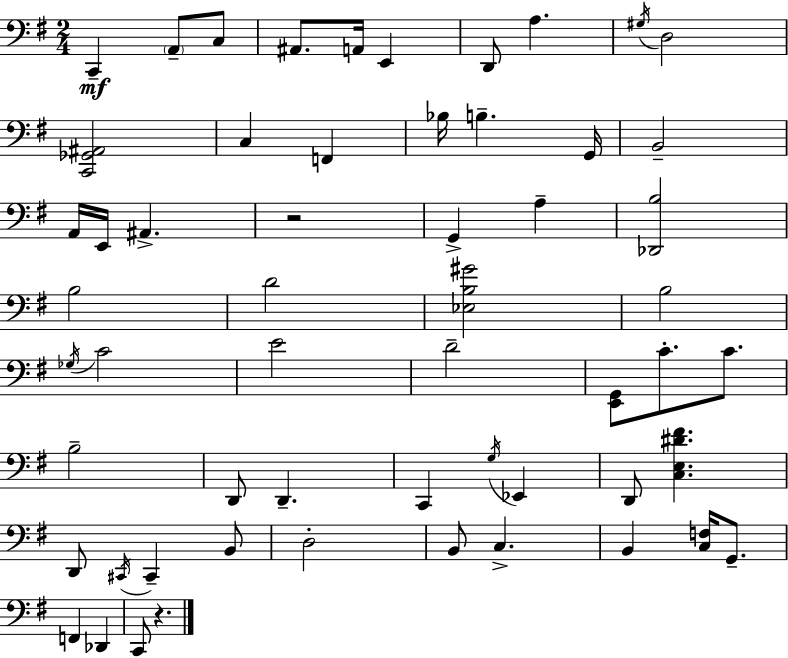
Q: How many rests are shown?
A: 2